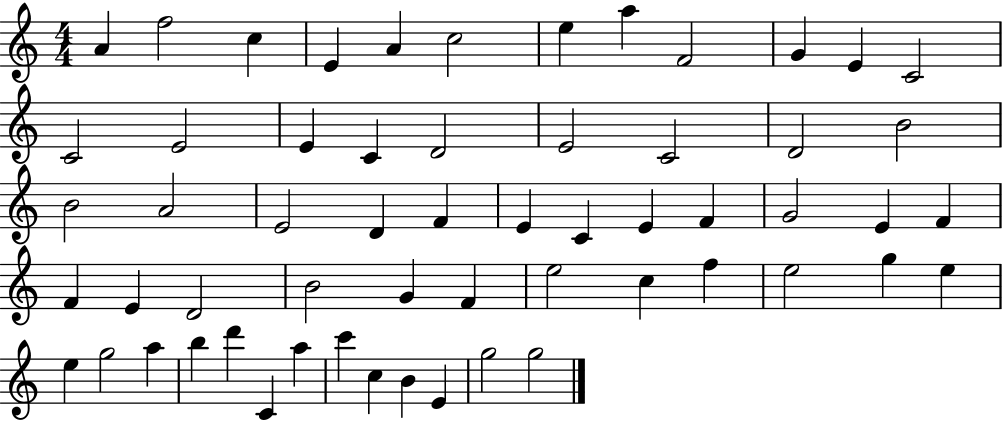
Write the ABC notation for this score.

X:1
T:
M:4/4
L:1/8
K:C
A2 f4 c2 | E2 A2 c4 | e2 a2 F4 | G2 E2 C4 |
C4 E4 | E2 C2 D4 | E4 C4 | D4 B4 |
B4 A4 | E4 D2 F2 | E2 C2 E2 F2 | G4 E2 F2 |
F2 E2 D4 | B4 G2 F2 | e4 c2 f2 | e4 g2 e2 |
e2 g4 a2 | b2 d'2 C2 a2 | c'2 c2 B2 E2 | g4 g4 |]